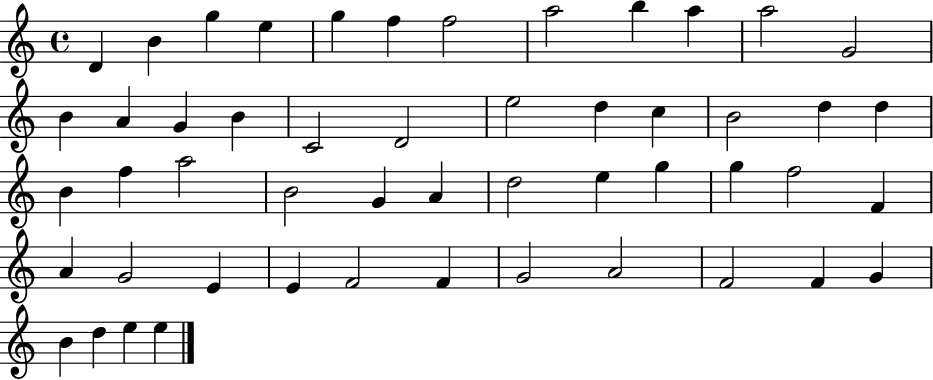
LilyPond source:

{
  \clef treble
  \time 4/4
  \defaultTimeSignature
  \key c \major
  d'4 b'4 g''4 e''4 | g''4 f''4 f''2 | a''2 b''4 a''4 | a''2 g'2 | \break b'4 a'4 g'4 b'4 | c'2 d'2 | e''2 d''4 c''4 | b'2 d''4 d''4 | \break b'4 f''4 a''2 | b'2 g'4 a'4 | d''2 e''4 g''4 | g''4 f''2 f'4 | \break a'4 g'2 e'4 | e'4 f'2 f'4 | g'2 a'2 | f'2 f'4 g'4 | \break b'4 d''4 e''4 e''4 | \bar "|."
}